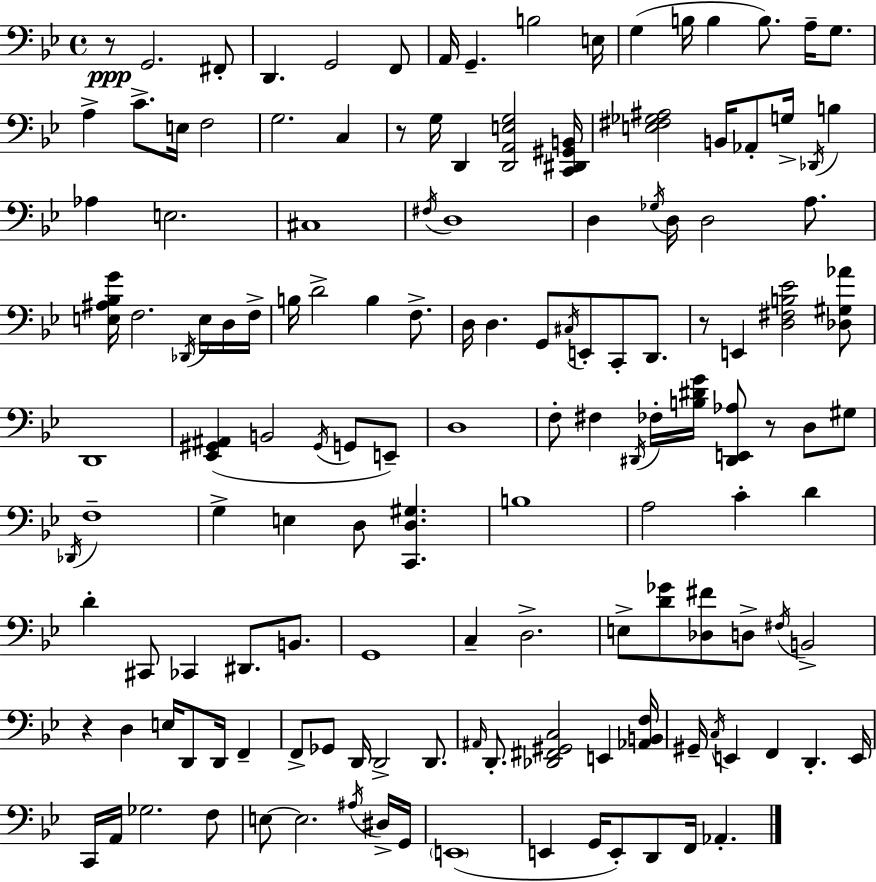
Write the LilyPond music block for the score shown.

{
  \clef bass
  \time 4/4
  \defaultTimeSignature
  \key g \minor
  r8\ppp g,2. fis,8-. | d,4. g,2 f,8 | a,16 g,4.-- b2 e16 | g4( b16 b4 b8.) a16-- g8. | \break a4-> c'8.-> e16 f2 | g2. c4 | r8 g16 d,4 <d, a, e g>2 <c, dis, gis, b,>16 | <e fis ges ais>2 b,16 aes,8-. g16-> \acciaccatura { des,16 } b4 | \break aes4 e2. | cis1 | \acciaccatura { fis16 } d1 | d4 \acciaccatura { ges16 } d16 d2 a8. | \break <e ais bes g'>16 f2. \acciaccatura { des,16 } e16 d16 f16-> | b16 d'2-> b4 f8.-> | d16 d4. g,8 \acciaccatura { cis16 } e,8-. c,8-. d,8. | r8 e,4 <d fis b ees'>2 <des gis aes'>8 | \break d,1 | <ees, gis, ais,>4( b,2 \acciaccatura { gis,16 } g,8 e,8--) | d1 | f8-. fis4 \acciaccatura { dis,16 } fes16-. <b dis' g'>16 <dis, e, aes>8 r8 d8 gis8 | \break \acciaccatura { des,16 } f1-- | g4-> e4 d8 <c, d gis>4. | b1 | a2 c'4-. d'4 | \break d'4-. cis,8 ces,4 dis,8. b,8. | g,1 | c4-- d2.-> | e8-> <d' ges'>8 <des fis'>8 d8-> \acciaccatura { fis16 } b,2-> | \break r4 d4 e16 d,8 d,16 f,4-- | f,8-> ges,8 d,16 d,2-> d,8. | \grace { ais,16 } d,8.-. <des, fis, gis, c>2 e,4 <aes, b, f>16 | gis,16-- \acciaccatura { c16 } e,4 f,4 d,4.-. e,16 | \break c,16 a,16 ges2. f8 | e8~ e2. \acciaccatura { ais16 } dis16-> g,16 | \parenthesize e,1( | e,4 g,16 e,8-.) d,8 f,16 aes,4.-. | \break \bar "|."
}